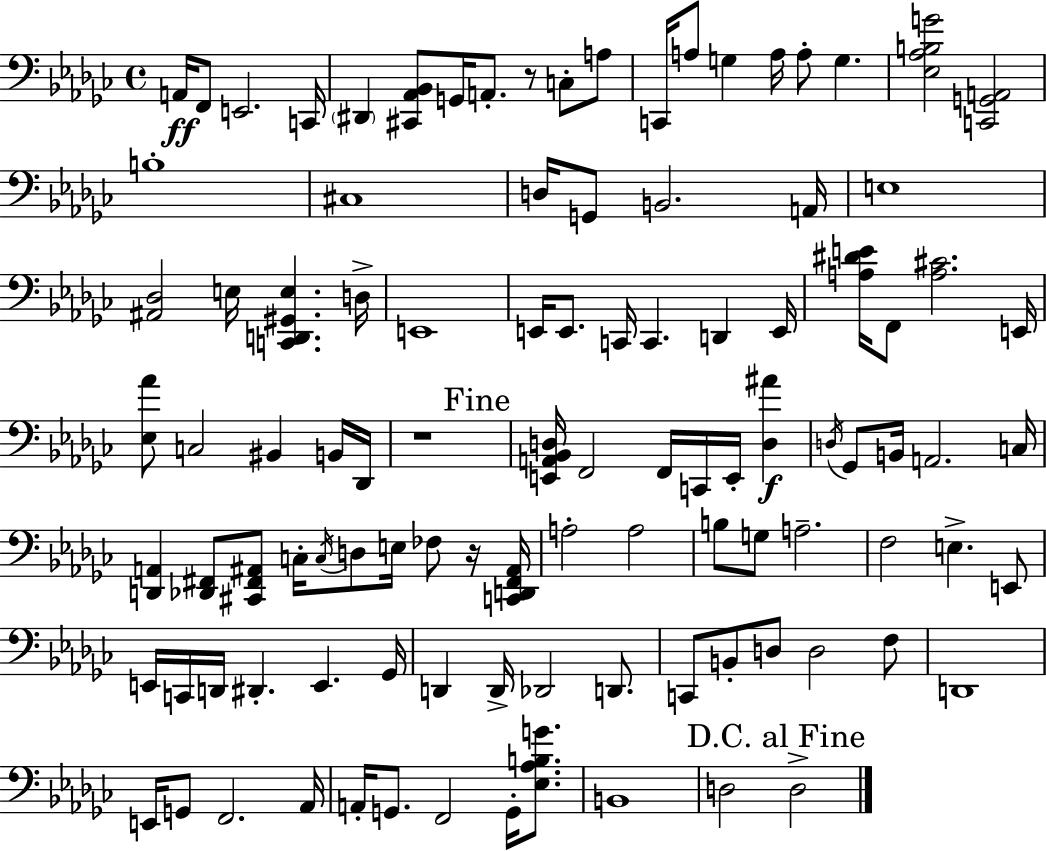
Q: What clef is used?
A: bass